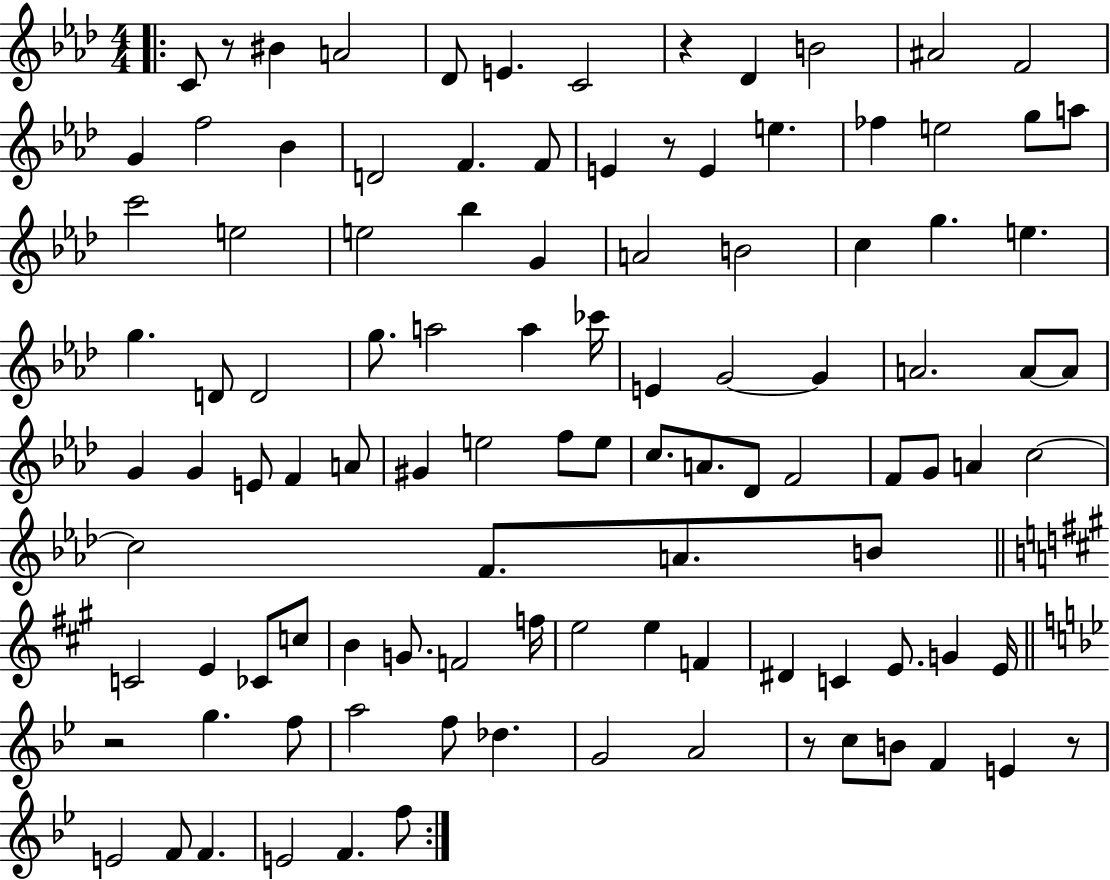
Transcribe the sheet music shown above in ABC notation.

X:1
T:
M:4/4
L:1/8
K:Ab
|: C z ^B2 =A4 | D =E3 C4 | z2 D2 =B4 | ^A4 F4 |
G2 f4 B2 | =D4 F3 F | =E2 z =E2 =e3 | _f2 =e4 g =a |
c'4 =e4 | =e4 b2 G2 | =A4 =B4 | c2 g3 =e3 |
g3 =D =D4 | g3/2 =a4 =a2 _c'/2 | =E2 G4- G2 | =A6 =A- =A |
G2 G2 =E F2 =A | ^G2 =e4 f =e | c3/2 =A3/2 D F4 | F G =A2 c4- |
c4 F3/2 =A3/2 =B ||
K:A
=C4 E2 _C =c | B2 =G3/2 =F4 =f/2 | e4 e2 =F2 | ^D2 =C2 E3/2 =G2 E/2 ||
K:Bb
z4 g3 f | a4 f _d3 | G4 A4 | z c =B F2 =E2 z |
=E4 F F3 | =E4 F3 f :|